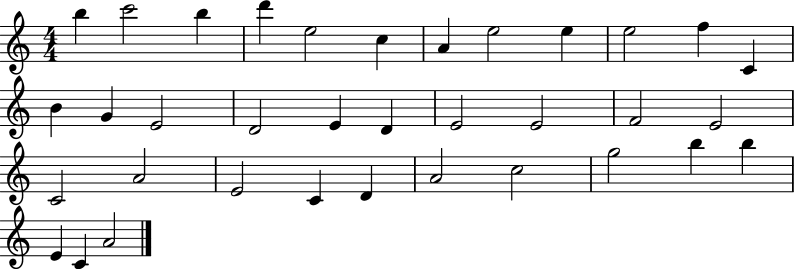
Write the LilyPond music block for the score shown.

{
  \clef treble
  \numericTimeSignature
  \time 4/4
  \key c \major
  b''4 c'''2 b''4 | d'''4 e''2 c''4 | a'4 e''2 e''4 | e''2 f''4 c'4 | \break b'4 g'4 e'2 | d'2 e'4 d'4 | e'2 e'2 | f'2 e'2 | \break c'2 a'2 | e'2 c'4 d'4 | a'2 c''2 | g''2 b''4 b''4 | \break e'4 c'4 a'2 | \bar "|."
}